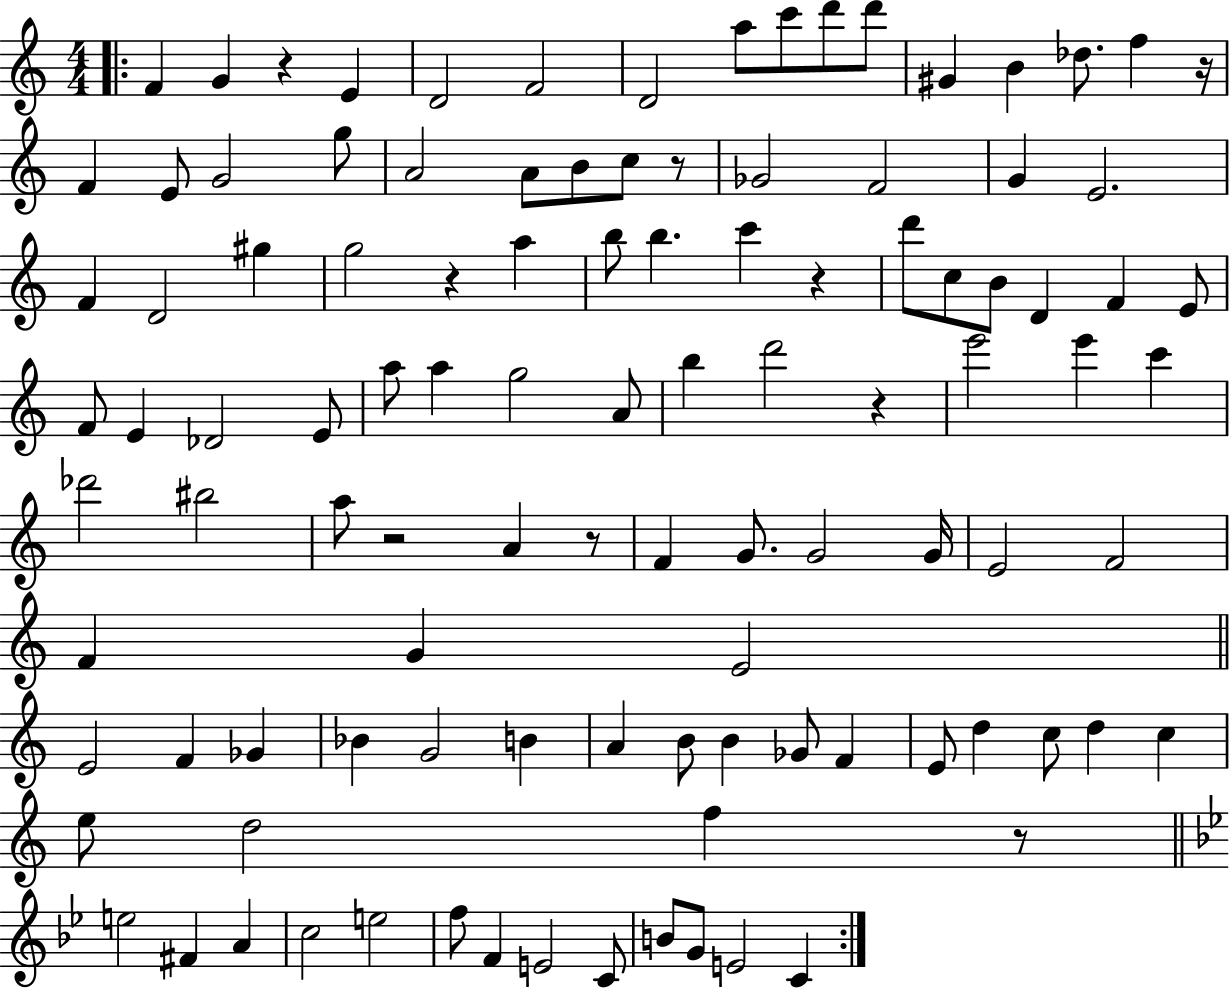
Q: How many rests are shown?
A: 9